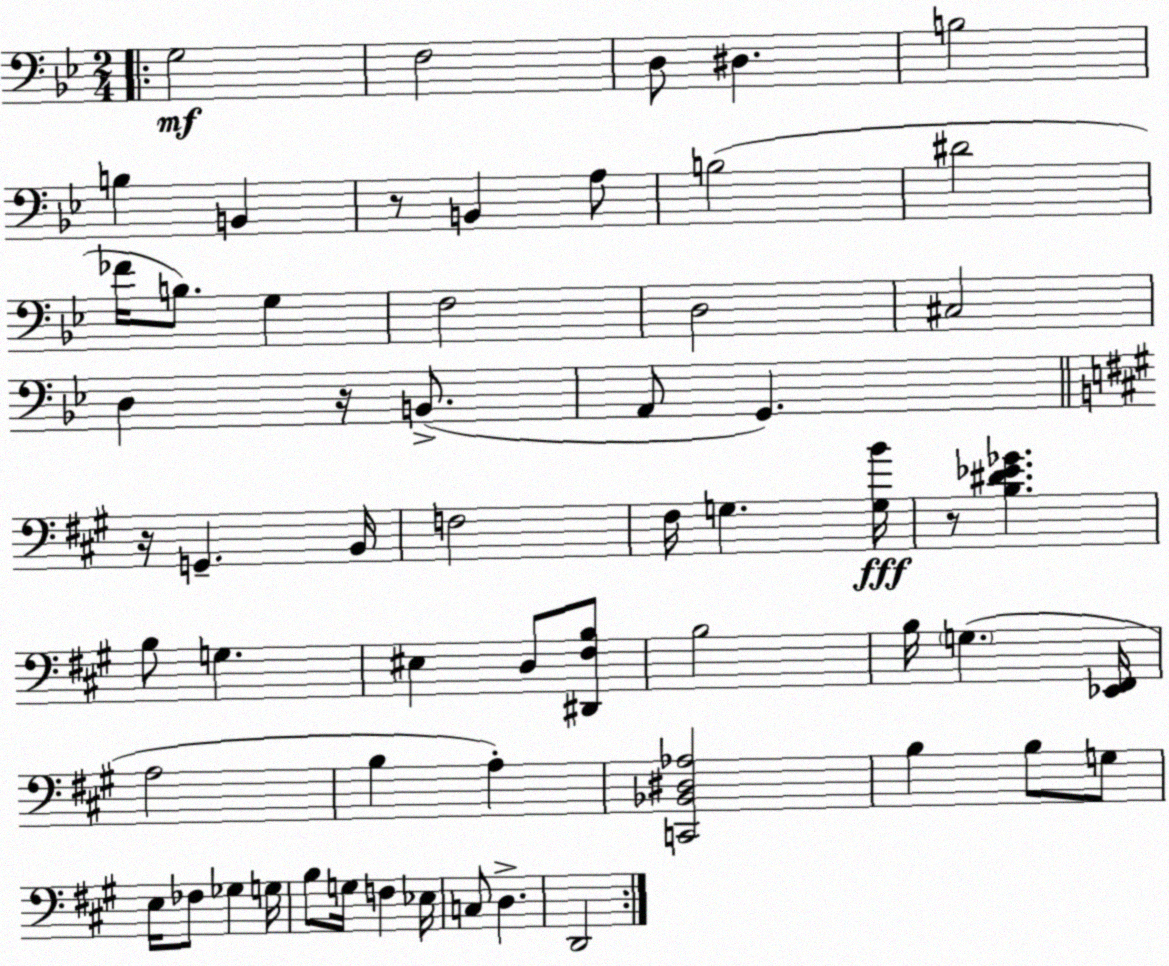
X:1
T:
M:2/4
L:1/8
K:Gm clef=bass
|: !mf!G,4 | F,4 | D, ^D,3 | =B,4 |
=B,2 =B,,2 | z =B,,2 A, | (=B,4 | ^D4 |
_F/2 =B,3/2) G,2 | F,4 | D,4 | ^C,4 |
D,2 z/2 (!accent!=B,,3/2 | A,, G,,3) ||
K:A clef=bass
z/2 !tenuto!=G,,3 B,,/2 | =F,4 | F,/2 =G,3 !fff![=G,B]/2 | z [B,^D_E_G]3 |
B, =G,3 | ^E,2 D, [^D,,F,B,] | B,4 | B,/2 (=G,3 [_E,,F,,]/2 |
A,4 | B,2 .A,2) | [=C,,_B,,^D,_A,]4 | B,2 B, =G, |
E,/2 _F, _G,2 =G,/2 | B, =G,/2 =F,2 _E,/2 | =C, !accent!D,3 | D,,4 :|